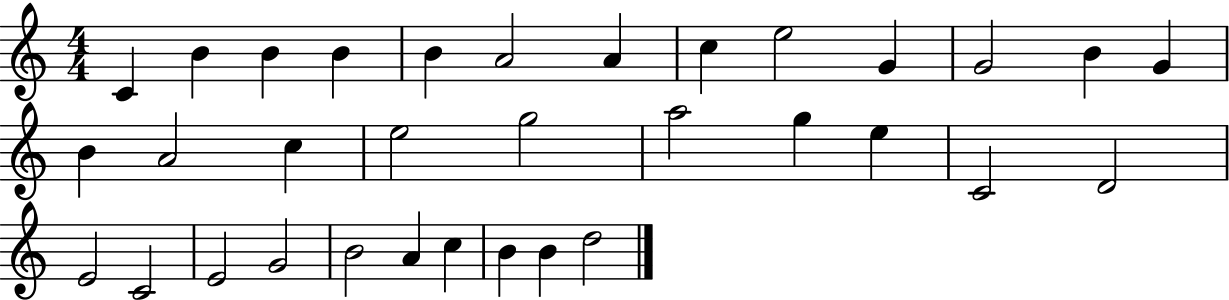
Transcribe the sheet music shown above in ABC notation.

X:1
T:
M:4/4
L:1/8
K:C
C2 B2 B2 B2 | B2 A4 A2 | c2 e4 G2 | G4 B2 G2 |
B2 A4 c2 | e4 g4 | a4 g2 e2 | C4 D4 |
E4 C4 | E4 G4 | B4 A2 c2 | B2 B2 d4 |]